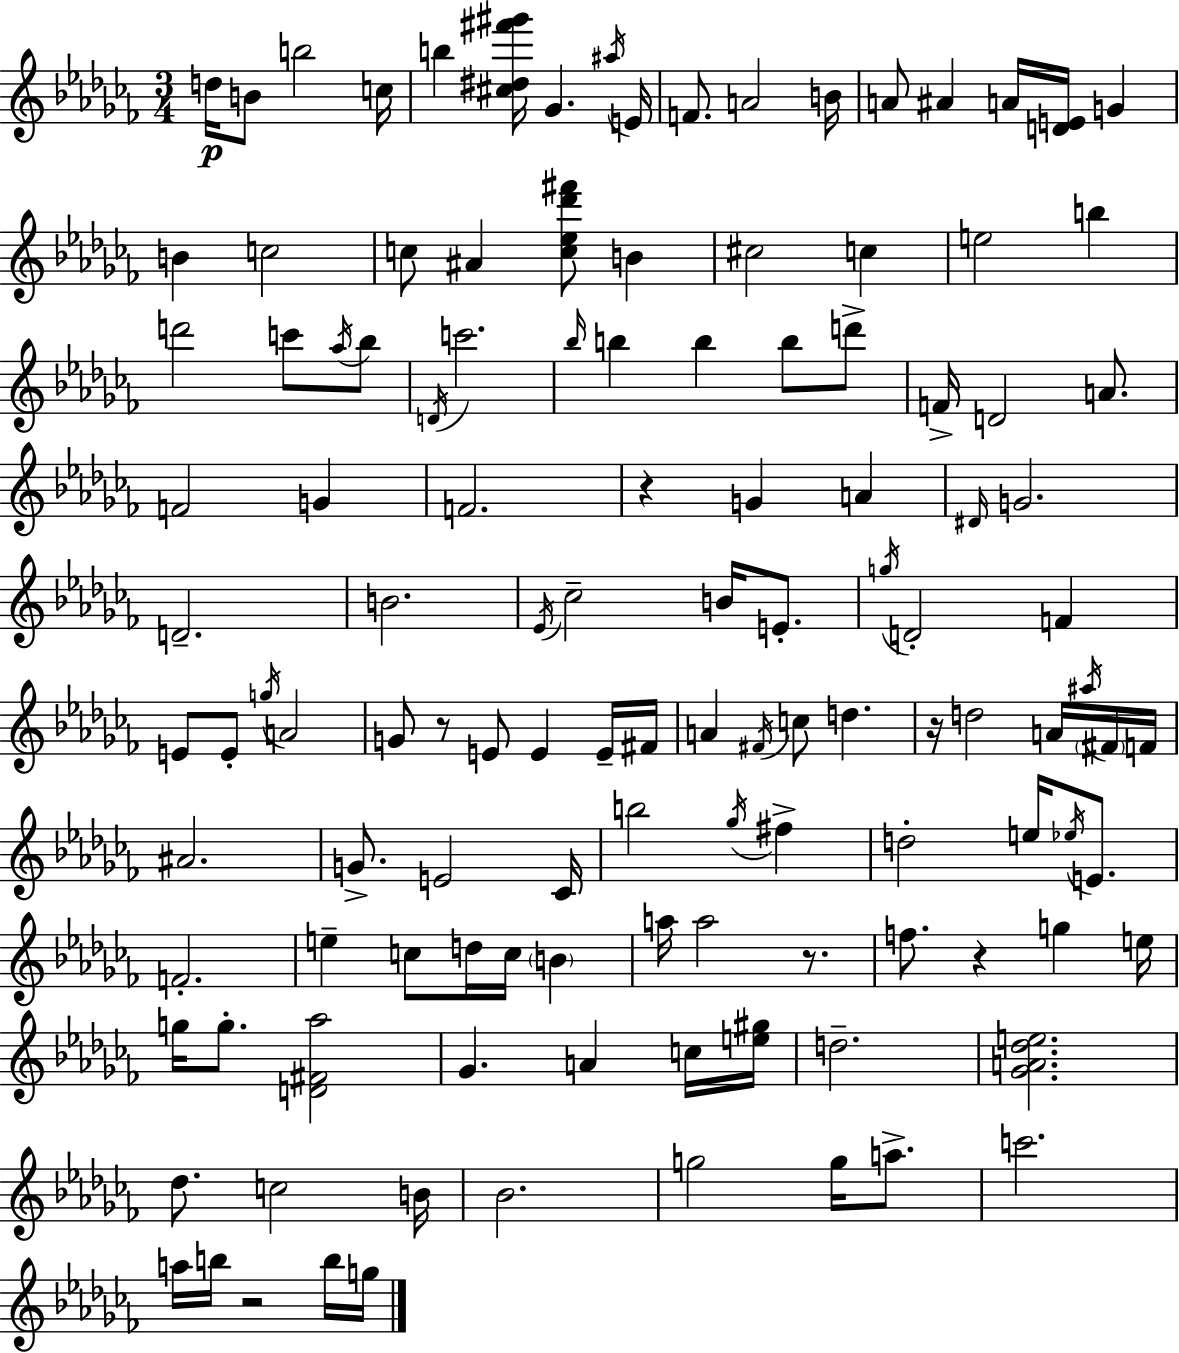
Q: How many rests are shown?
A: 6